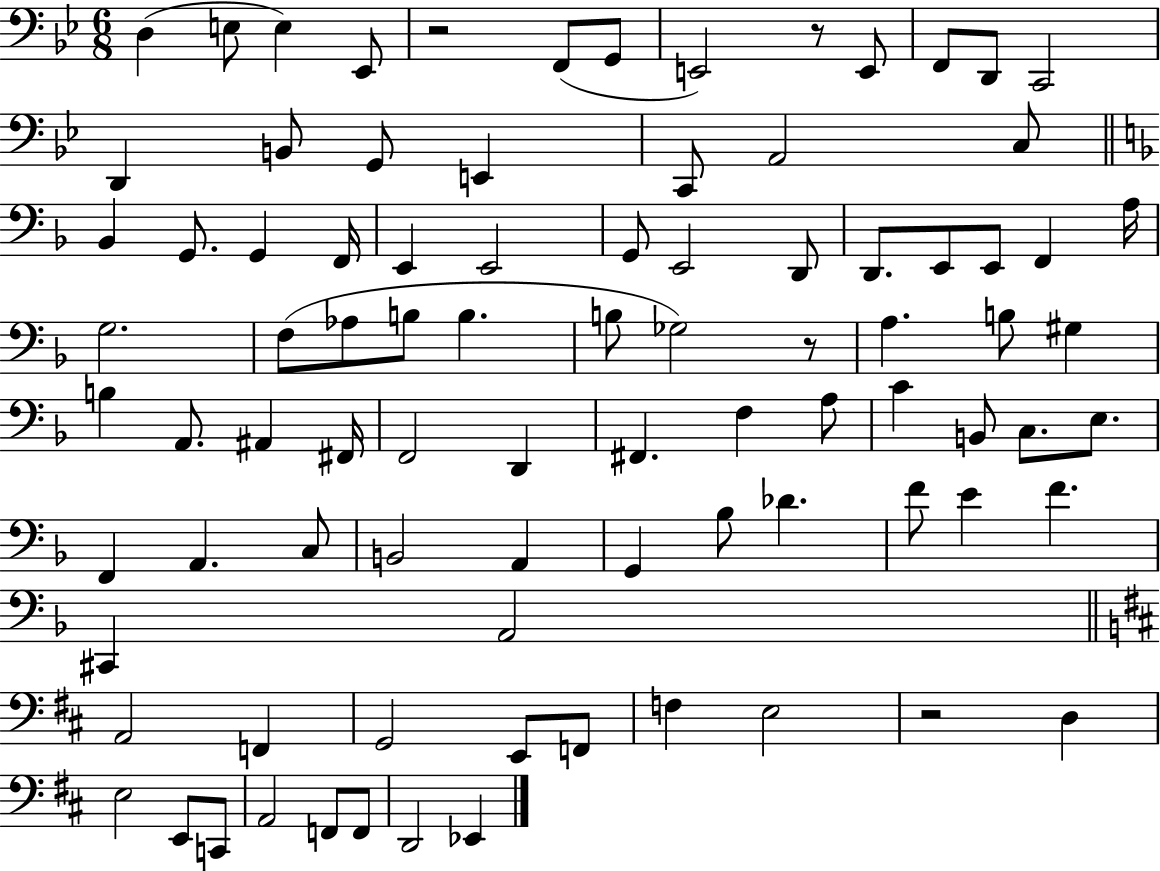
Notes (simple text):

D3/q E3/e E3/q Eb2/e R/h F2/e G2/e E2/h R/e E2/e F2/e D2/e C2/h D2/q B2/e G2/e E2/q C2/e A2/h C3/e Bb2/q G2/e. G2/q F2/s E2/q E2/h G2/e E2/h D2/e D2/e. E2/e E2/e F2/q A3/s G3/h. F3/e Ab3/e B3/e B3/q. B3/e Gb3/h R/e A3/q. B3/e G#3/q B3/q A2/e. A#2/q F#2/s F2/h D2/q F#2/q. F3/q A3/e C4/q B2/e C3/e. E3/e. F2/q A2/q. C3/e B2/h A2/q G2/q Bb3/e Db4/q. F4/e E4/q F4/q. C#2/q A2/h A2/h F2/q G2/h E2/e F2/e F3/q E3/h R/h D3/q E3/h E2/e C2/e A2/h F2/e F2/e D2/h Eb2/q